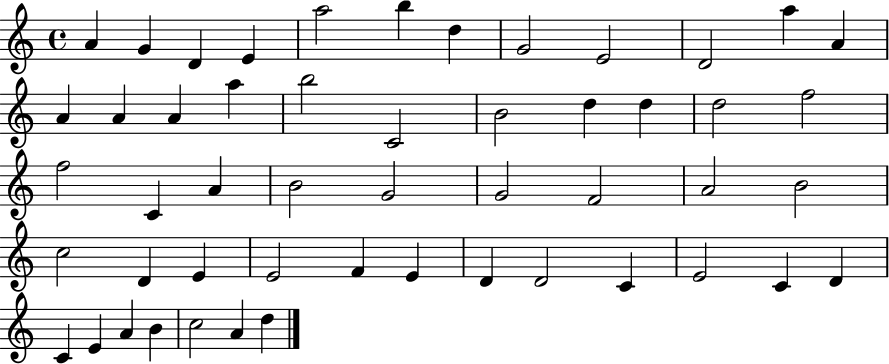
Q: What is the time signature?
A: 4/4